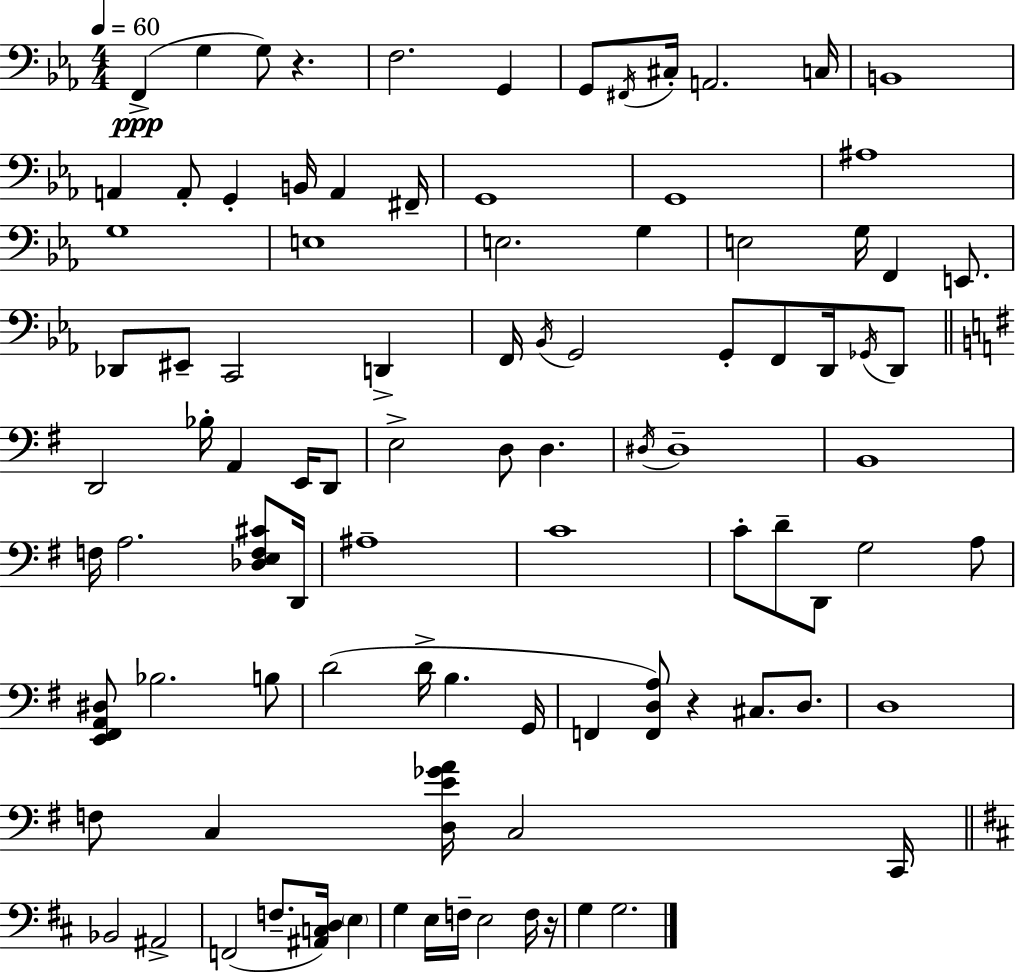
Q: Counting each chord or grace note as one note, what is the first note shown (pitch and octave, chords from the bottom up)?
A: F2